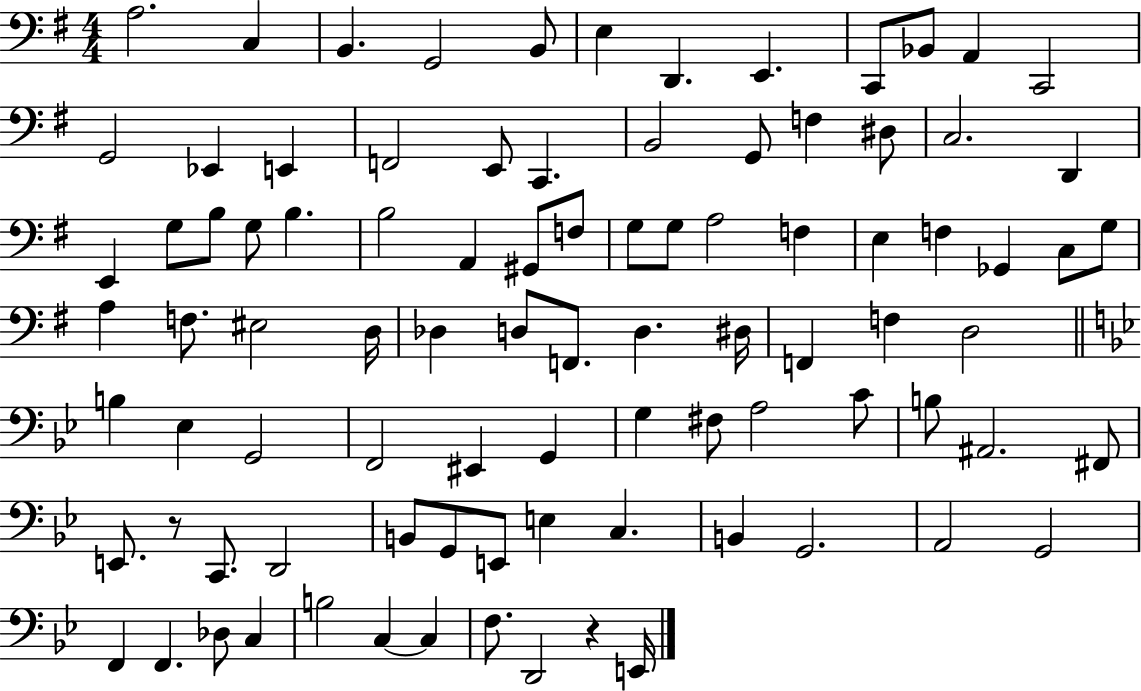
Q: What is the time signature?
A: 4/4